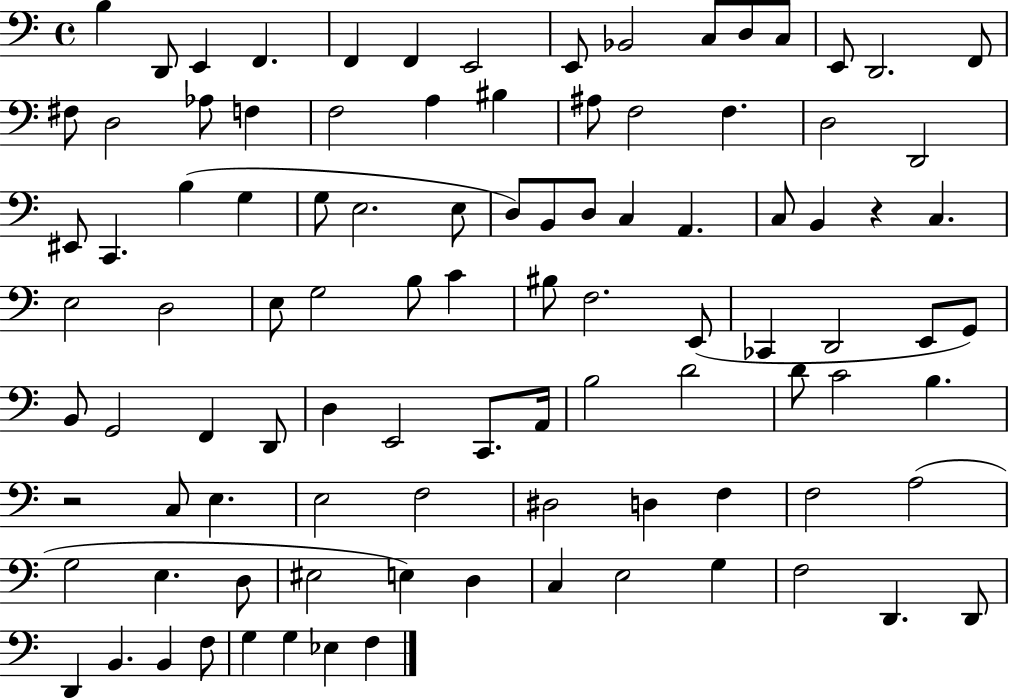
B3/q D2/e E2/q F2/q. F2/q F2/q E2/h E2/e Bb2/h C3/e D3/e C3/e E2/e D2/h. F2/e F#3/e D3/h Ab3/e F3/q F3/h A3/q B#3/q A#3/e F3/h F3/q. D3/h D2/h E#2/e C2/q. B3/q G3/q G3/e E3/h. E3/e D3/e B2/e D3/e C3/q A2/q. C3/e B2/q R/q C3/q. E3/h D3/h E3/e G3/h B3/e C4/q B#3/e F3/h. E2/e Cb2/q D2/h E2/e G2/e B2/e G2/h F2/q D2/e D3/q E2/h C2/e. A2/s B3/h D4/h D4/e C4/h B3/q. R/h C3/e E3/q. E3/h F3/h D#3/h D3/q F3/q F3/h A3/h G3/h E3/q. D3/e E#3/h E3/q D3/q C3/q E3/h G3/q F3/h D2/q. D2/e D2/q B2/q. B2/q F3/e G3/q G3/q Eb3/q F3/q